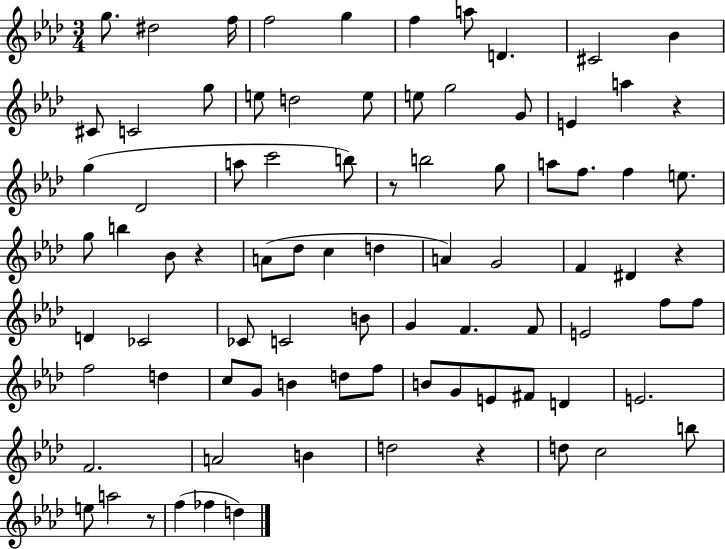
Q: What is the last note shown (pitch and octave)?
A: D5